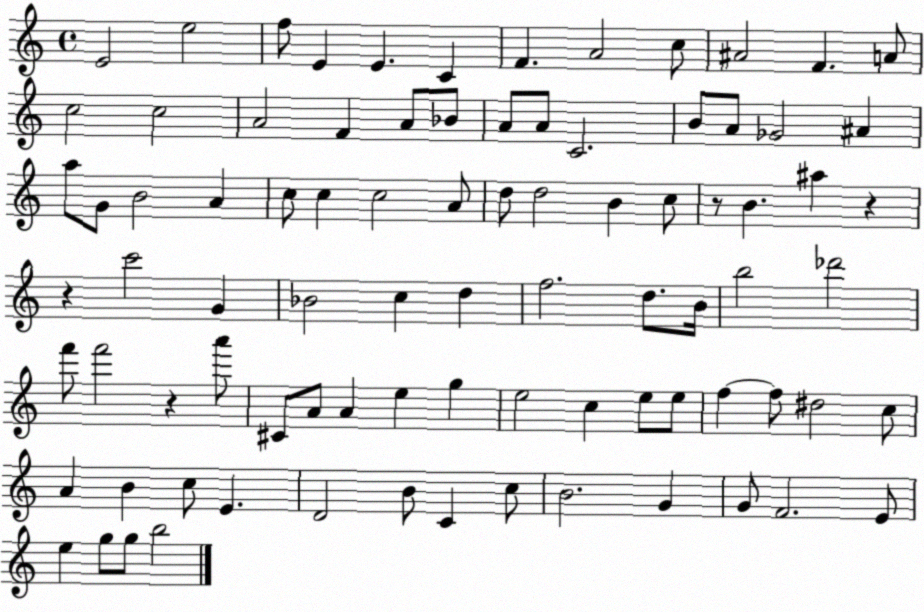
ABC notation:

X:1
T:
M:C
L:1/8
K:C
E4 e4 | f E2 E3 C2 | F3 A4 c | ^A4 F3 =A |
c4 c4 | A4 F2 A _B | A A C6 | B A _G4 ^A2 |
a G B4 A2 | c c2 c4 A | d d4 B2 c | z B3 ^a2 z2 |
z2 c'4 G2 | _B4 c2 d2 | f6 d3/2 B/2 | b4 _d'4 |
f' f'4 z2 a' | ^C A A2 e2 g2 | e4 c2 e e | f2- f ^d4 c |
A2 B2 c E3 | D4 B C2 c | B6 G2 | G F6 E |
e2 g g b4 |]